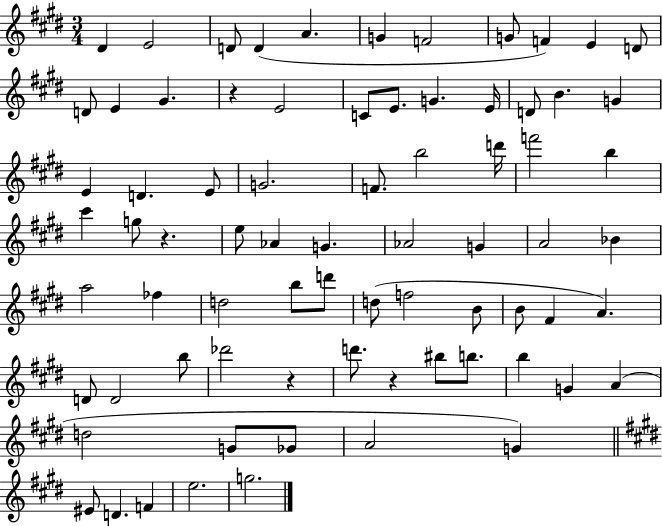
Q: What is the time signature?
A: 3/4